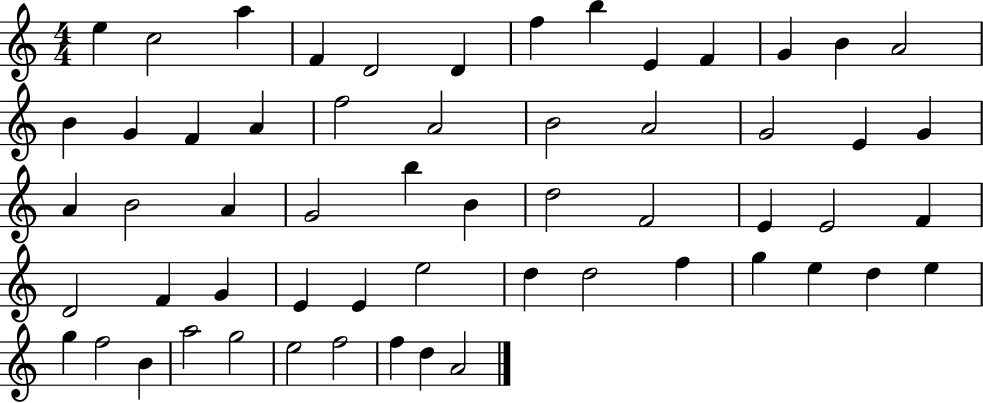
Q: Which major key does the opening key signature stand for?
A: C major